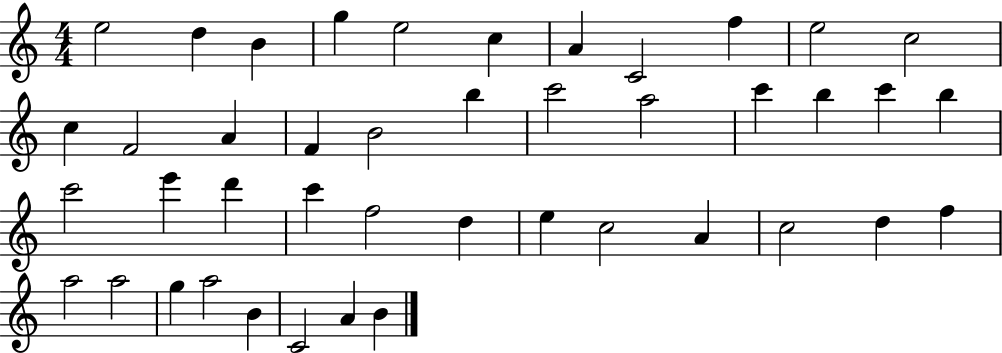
X:1
T:
M:4/4
L:1/8
K:C
e4 d2 B2 | g2 e4 c2 | A2 C4 f2 | e4 c4 |
c2 F4 A2 | F2 B4 b2 | c'4 a4 | c'2 b2 c'2 b2 |
c'4 e'2 d'2 | c'2 f4 d2 | e2 c4 A2 | c4 d2 f2 |
a4 a4 | g2 a4 B2 | C4 A2 B2 |]